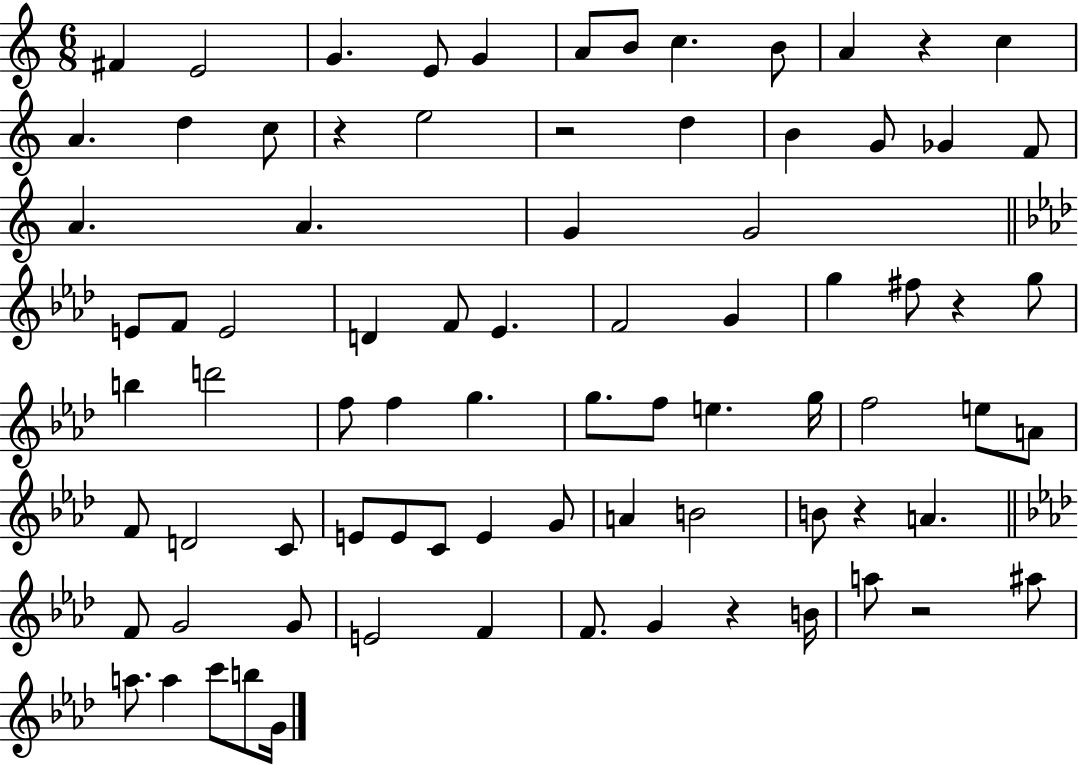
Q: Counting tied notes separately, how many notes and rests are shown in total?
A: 81